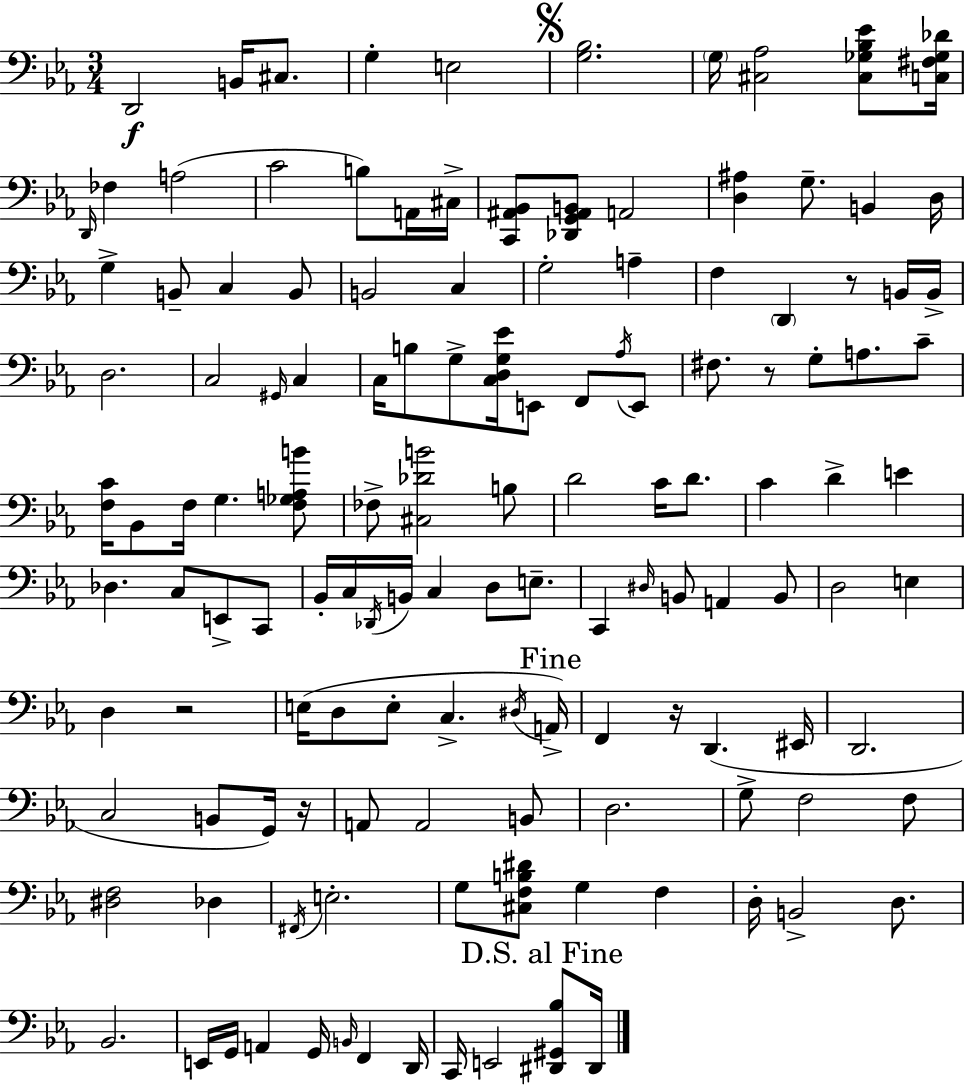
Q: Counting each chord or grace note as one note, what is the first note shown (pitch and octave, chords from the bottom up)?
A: D2